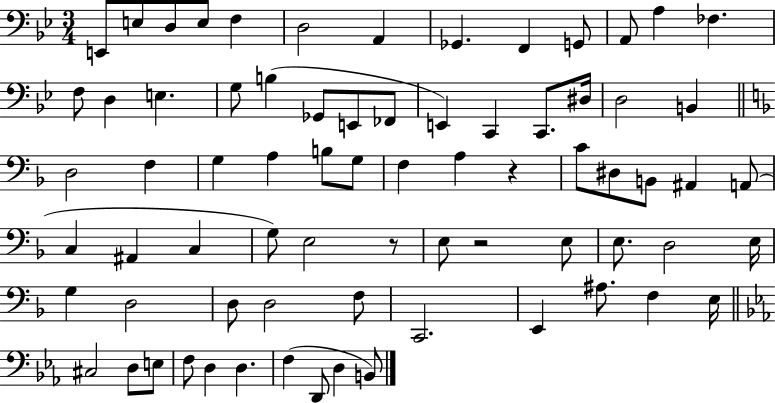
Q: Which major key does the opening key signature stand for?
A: Bb major